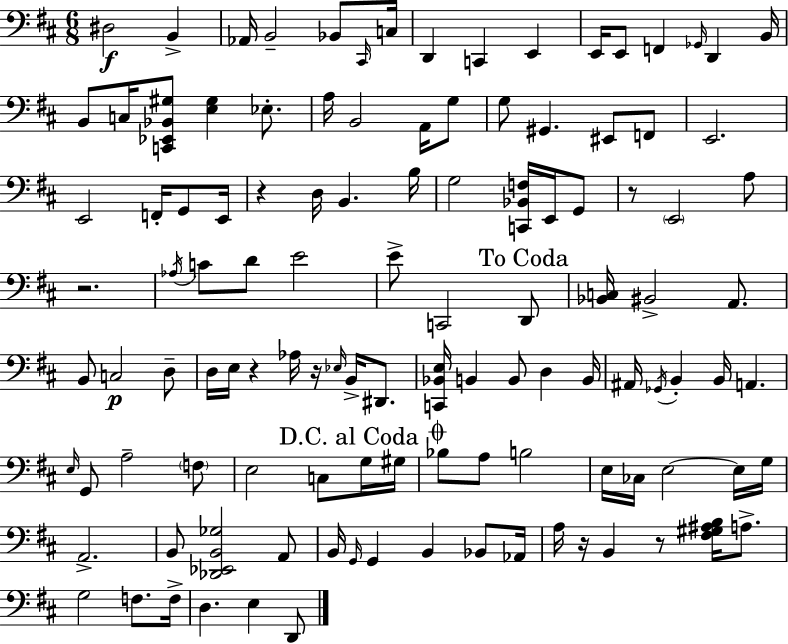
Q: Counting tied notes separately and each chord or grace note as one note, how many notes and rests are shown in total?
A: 115